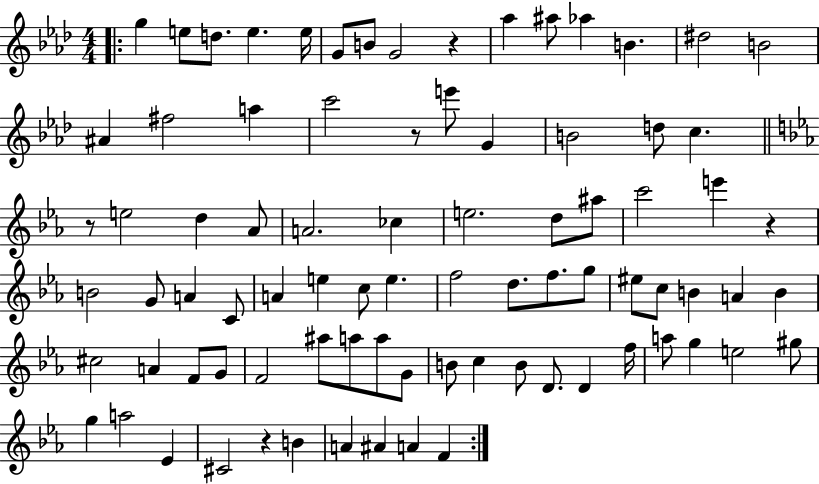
X:1
T:
M:4/4
L:1/8
K:Ab
|: g2 =e =d3/2 =e3 =e/2 | G =B G4 z2 | a2 ^a _a2 =B3 | ^d4 =B4 |
^A2 ^f4 =a2 | c'4 z =e' G2 | =B4 =d c3 ||
K:Eb
z =e4 d2 A | =A6 _c2 | =e6 d ^a | c'4 =e'2 z2 |
=B4 G =A2 C | =A2 =e2 c =e3 | f4 d3/2 f3/2 g | ^e c =B2 =A2 =B2 |
^c4 =A2 F G | F4 ^a =a =a G | =B c2 =B D3/2 D2 f/2 | =a g2 =e4 ^g |
g2 =a4 E2 | ^C4 z2 =B2 | =A2 ^A2 =A2 F2 :|